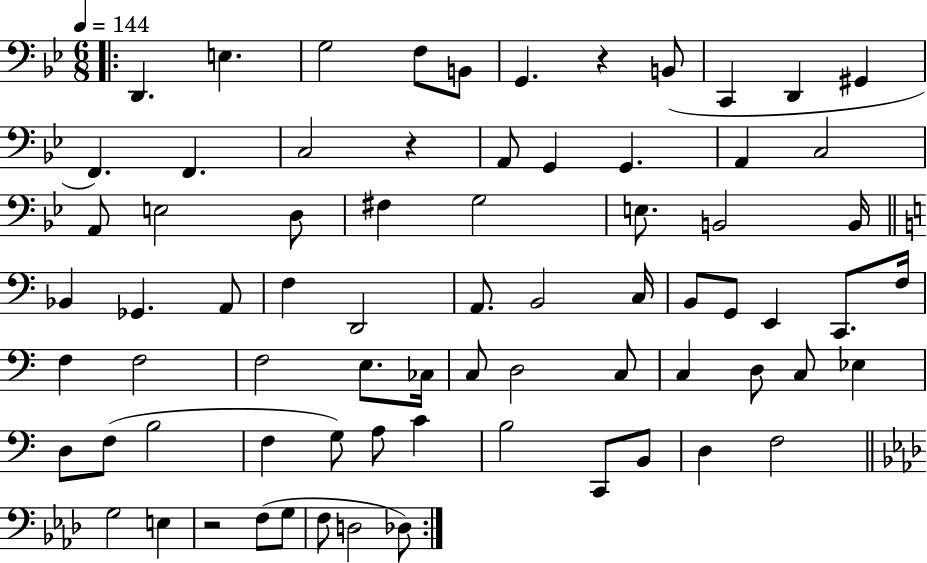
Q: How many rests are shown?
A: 3